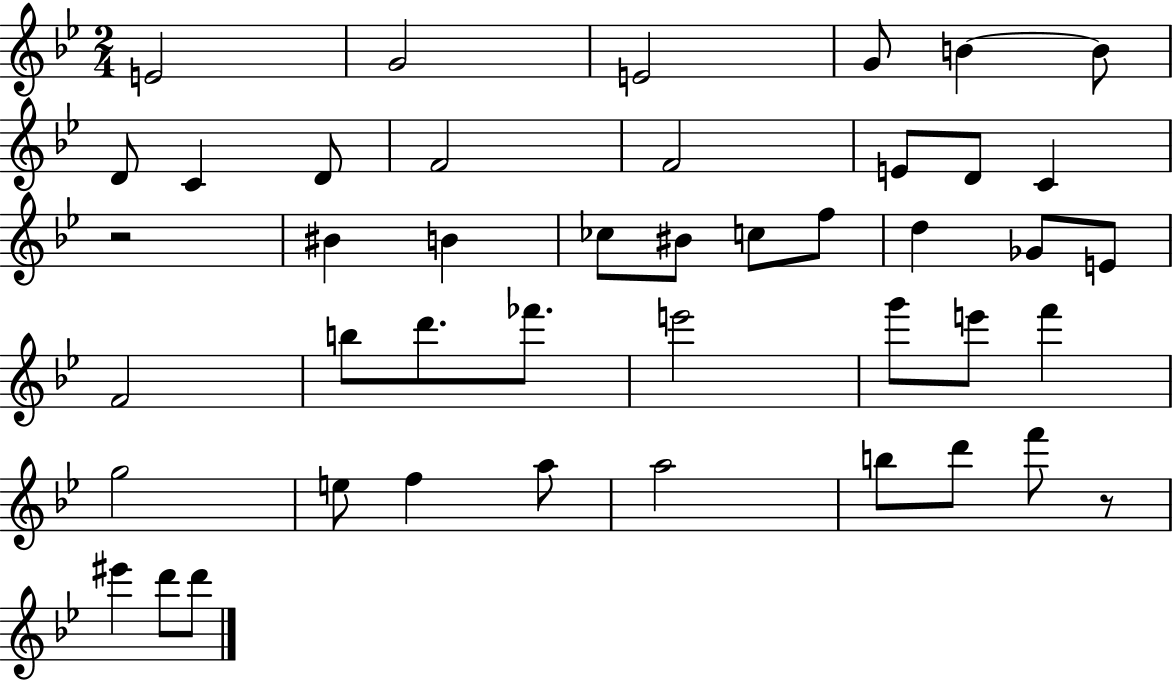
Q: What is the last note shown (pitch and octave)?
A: D6